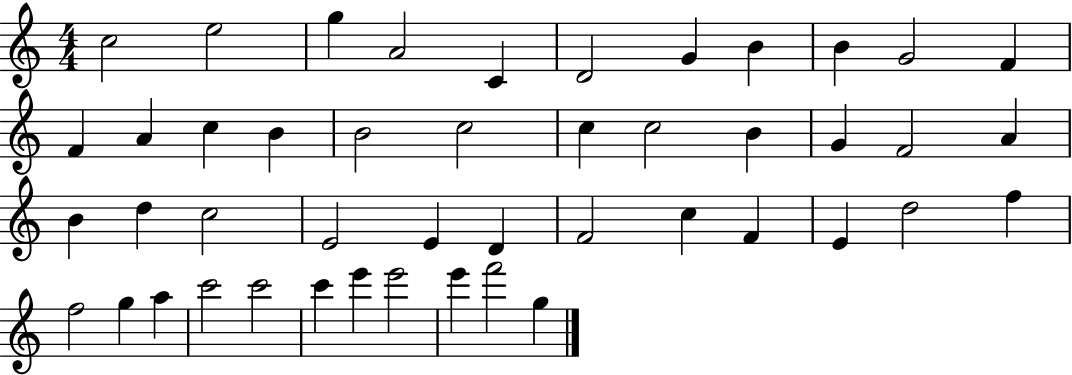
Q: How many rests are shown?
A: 0